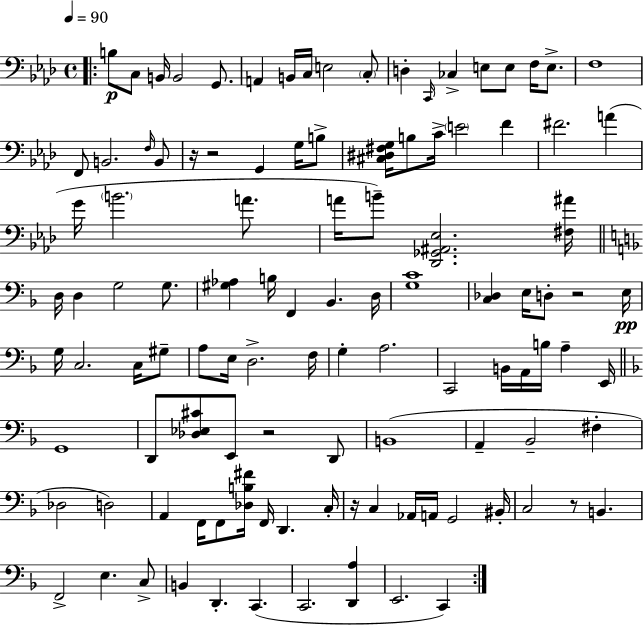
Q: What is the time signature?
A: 4/4